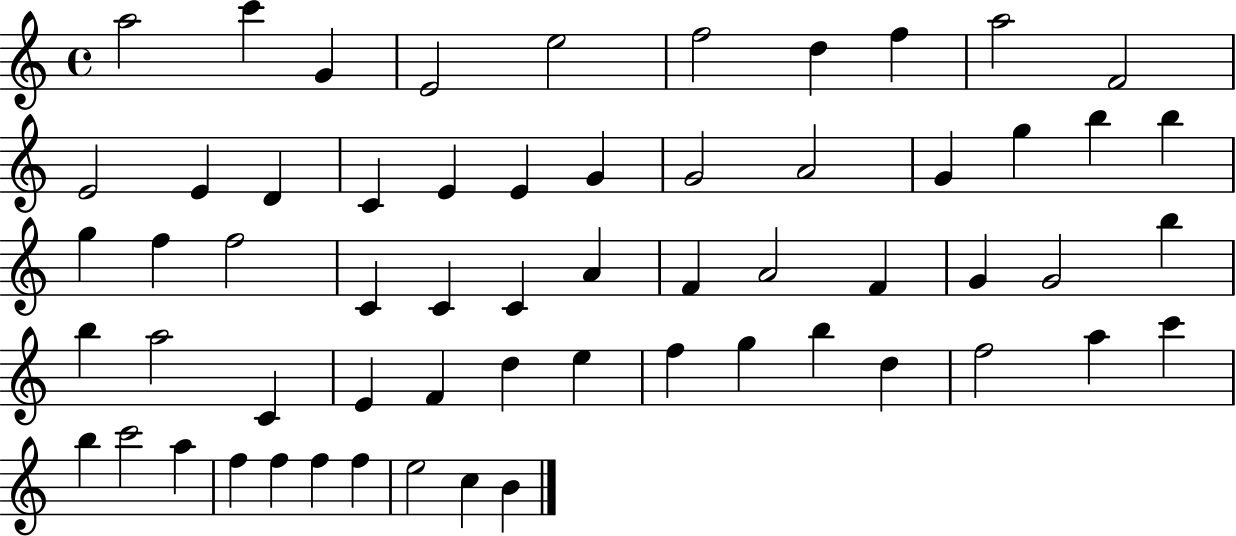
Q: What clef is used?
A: treble